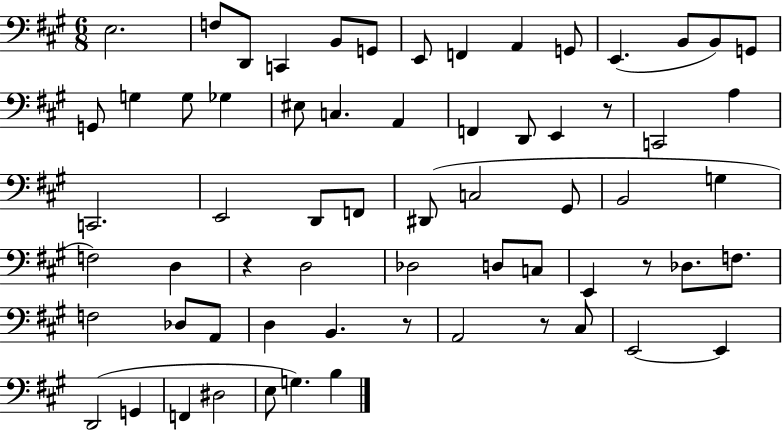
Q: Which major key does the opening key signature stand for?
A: A major